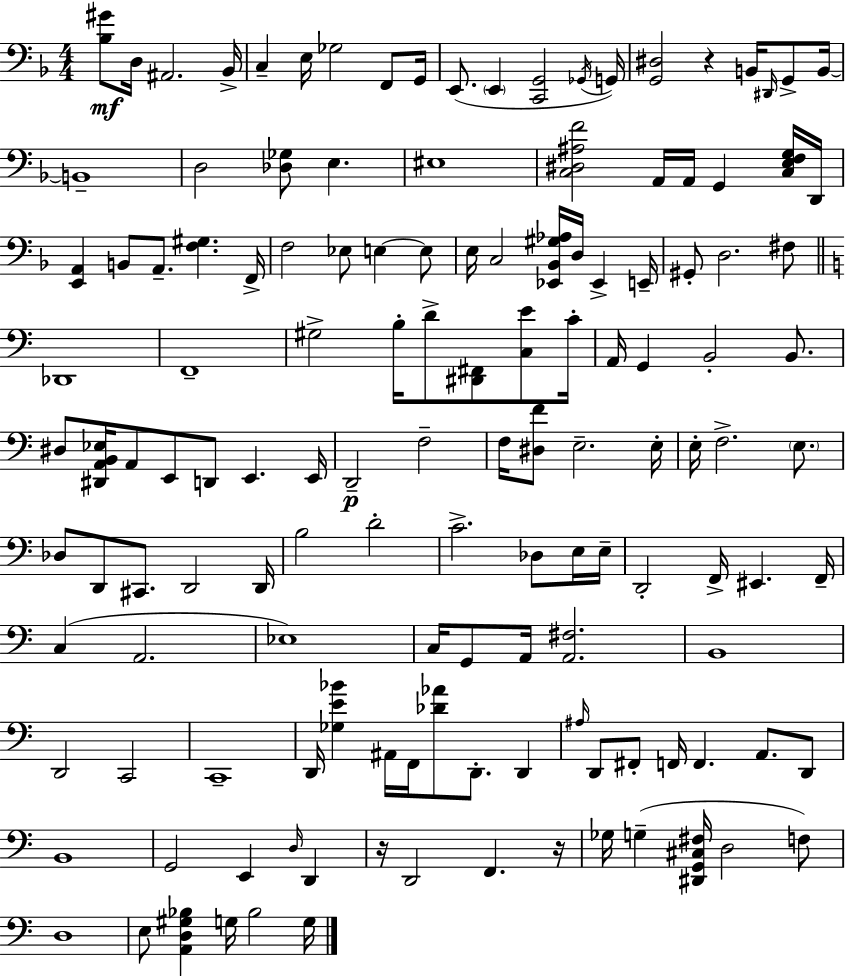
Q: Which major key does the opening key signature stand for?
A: F major